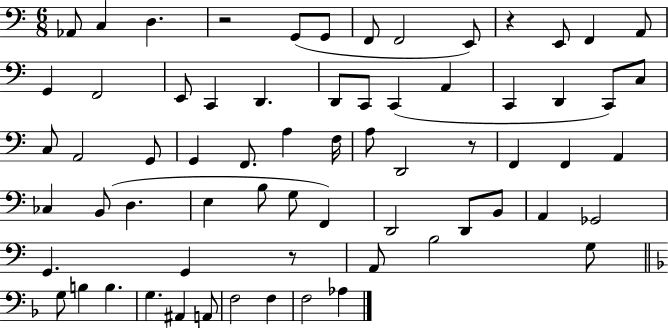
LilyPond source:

{
  \clef bass
  \numericTimeSignature
  \time 6/8
  \key c \major
  aes,8 c4 d4. | r2 g,8( g,8 | f,8 f,2 e,8) | r4 e,8 f,4 a,8 | \break g,4 f,2 | e,8 c,4 d,4. | d,8 c,8 c,4( a,4 | c,4 d,4 c,8) c8 | \break c8 a,2 g,8 | g,4 f,8. a4 f16 | a8 d,2 r8 | f,4 f,4 a,4 | \break ces4 b,8( d4. | e4 b8 g8 f,4) | d,2 d,8 b,8 | a,4 ges,2 | \break g,4. g,4 r8 | a,8 b2 g8 | \bar "||" \break \key d \minor g8 b4 b4. | g4. ais,4 a,8 | f2 f4 | f2 aes4 | \break \bar "|."
}